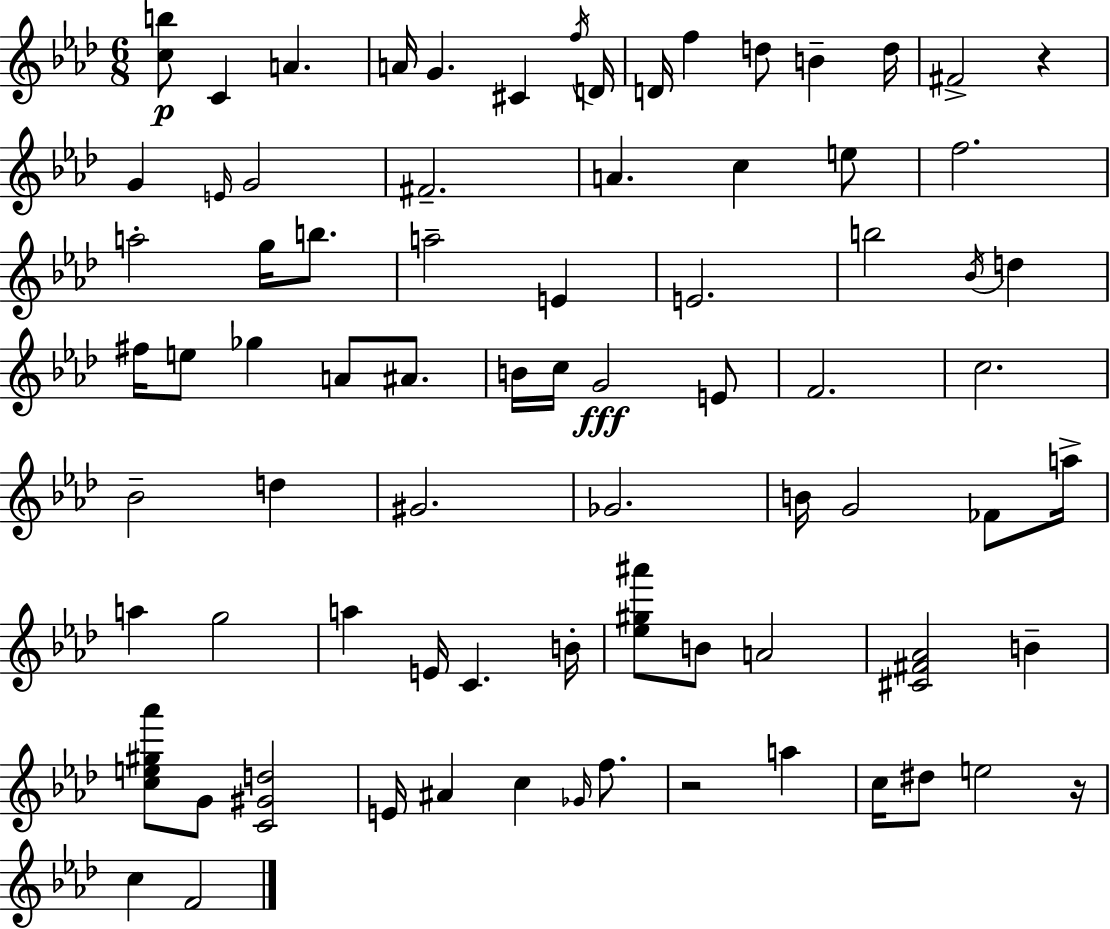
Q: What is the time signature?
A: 6/8